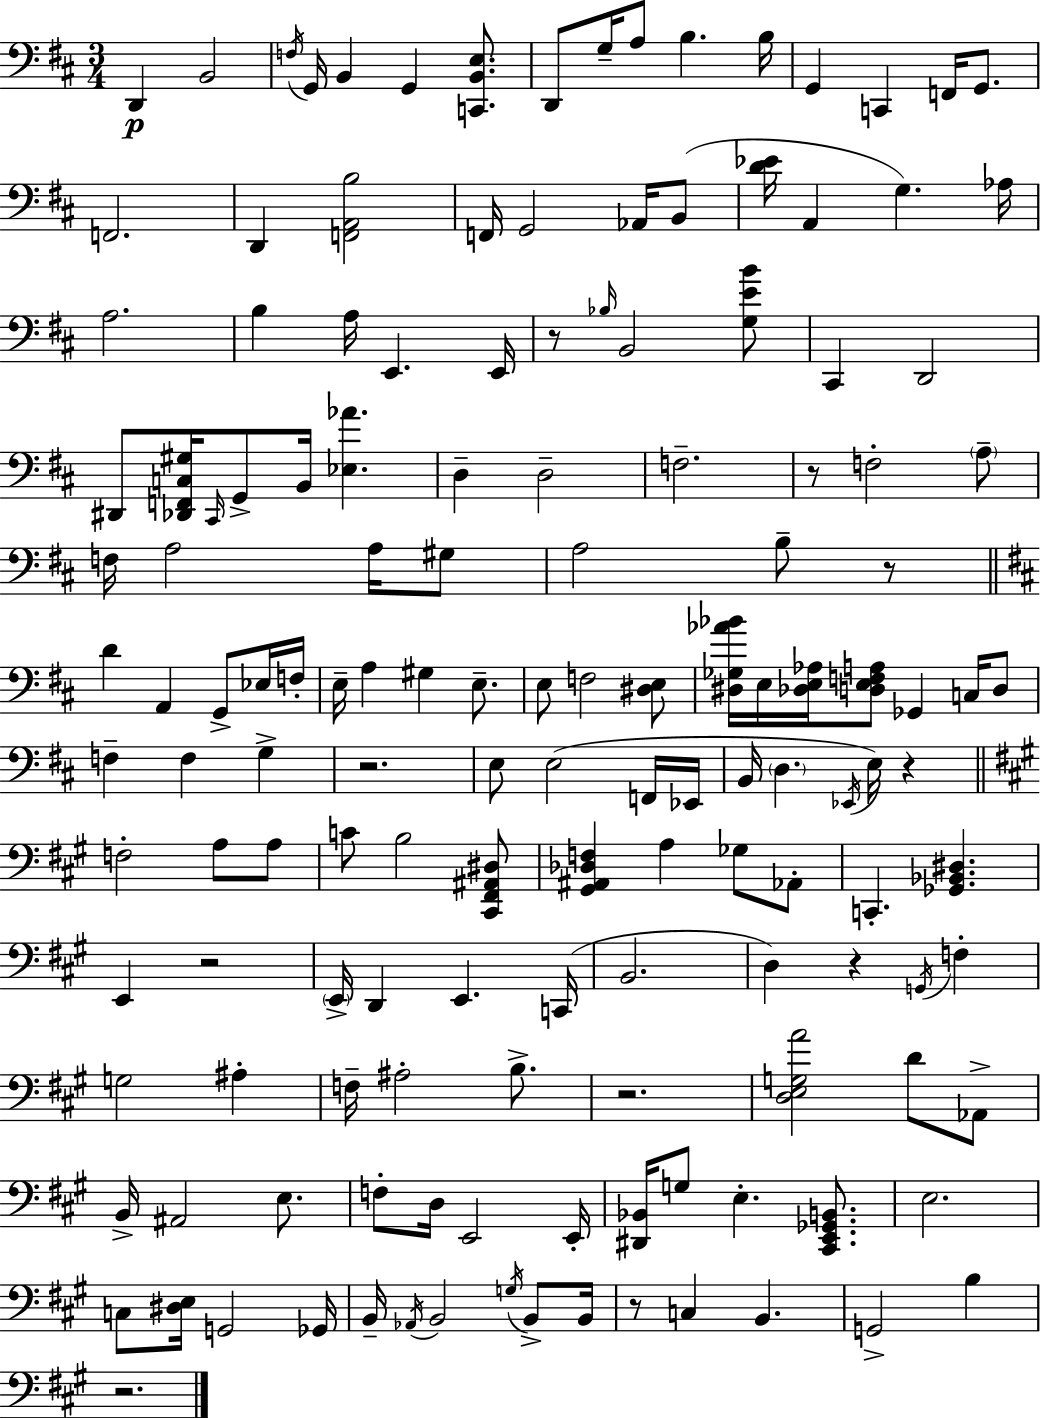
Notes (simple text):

D2/q B2/h {F3/s} G2/s B2/q G2/q [C2,B2,E3]/e. D2/e G3/s A3/e B3/q. B3/s G2/q C2/q F2/s G2/e. F2/h. D2/q [F2,A2,B3]/h F2/s G2/h Ab2/s B2/e [D4,Eb4]/s A2/q G3/q. Ab3/s A3/h. B3/q A3/s E2/q. E2/s R/e {Bb3/s} B2/h [G3,E4,B4]/e C#2/q D2/h D#2/e [Db2,F2,C3,G#3]/s {C#2/s} G2/e B2/s [Eb3,Ab4]/q. D3/q D3/h F3/h. R/e F3/h A3/e F3/s A3/h A3/s G#3/e A3/h B3/e R/e D4/q A2/q G2/e Eb3/s F3/s E3/s A3/q G#3/q E3/e. E3/e F3/h [D#3,E3]/e [D#3,Gb3,Ab4,Bb4]/s E3/s [Db3,E3,Ab3]/s [D3,E3,F3,A3]/e Gb2/q C3/s D3/e F3/q F3/q G3/q R/h. E3/e E3/h F2/s Eb2/s B2/s D3/q. {Eb2/s} E3/s R/q F3/h A3/e A3/e C4/e B3/h [C#2,F#2,A#2,D#3]/e [G#2,A#2,Db3,F3]/q A3/q Gb3/e Ab2/e C2/q. [Gb2,Bb2,D#3]/q. E2/q R/h E2/s D2/q E2/q. C2/s B2/h. D3/q R/q {G2/s} F3/q G3/h A#3/q F3/s A#3/h B3/e. R/h. [D3,E3,G3,A4]/h D4/e Ab2/e B2/s A#2/h E3/e. F3/e D3/s E2/h E2/s [D#2,Bb2]/s G3/e E3/q. [C#2,E2,Gb2,B2]/e. E3/h. C3/e [D#3,E3]/s G2/h Gb2/s B2/s {Ab2/s} B2/h {G3/s} B2/e B2/s R/e C3/q B2/q. G2/h B3/q R/h.